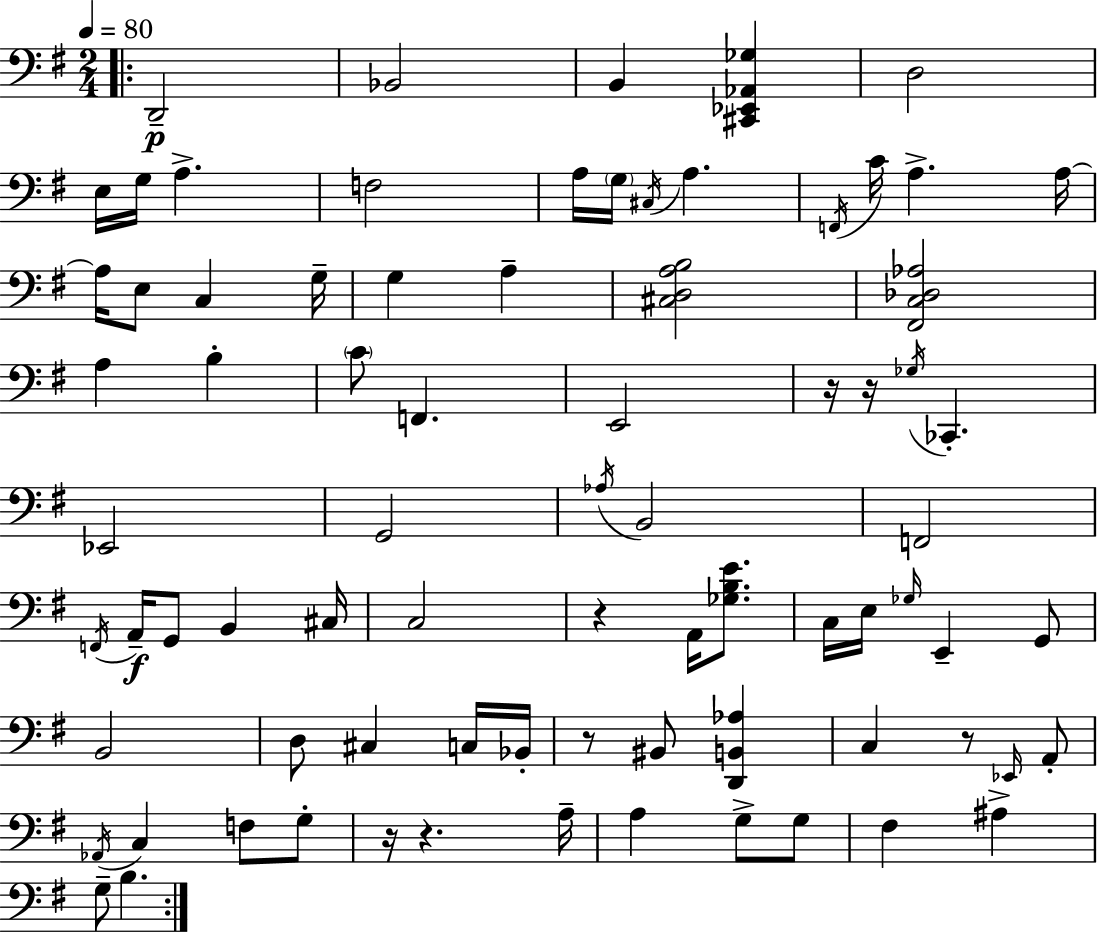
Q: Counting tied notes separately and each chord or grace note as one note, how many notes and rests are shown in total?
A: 79